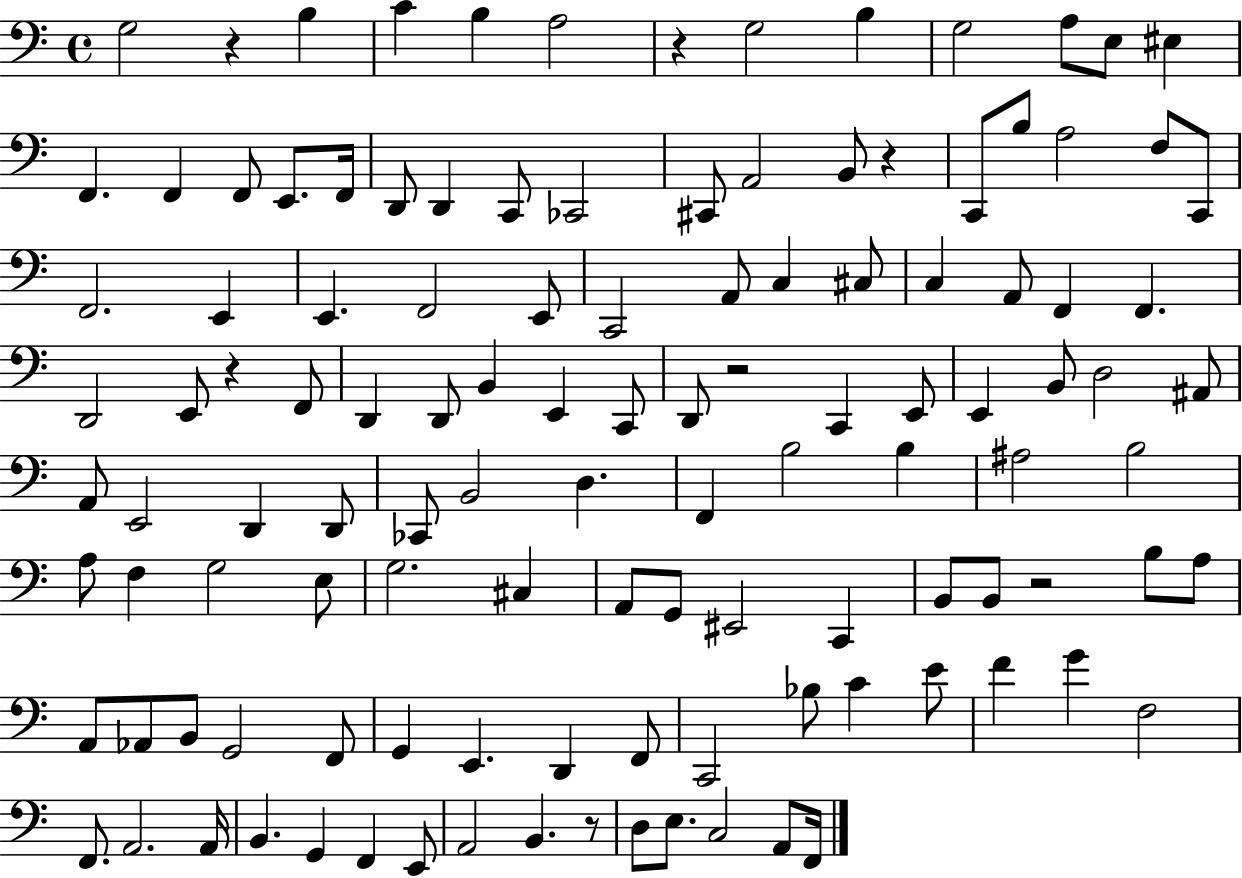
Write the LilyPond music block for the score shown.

{
  \clef bass
  \time 4/4
  \defaultTimeSignature
  \key c \major
  g2 r4 b4 | c'4 b4 a2 | r4 g2 b4 | g2 a8 e8 eis4 | \break f,4. f,4 f,8 e,8. f,16 | d,8 d,4 c,8 ces,2 | cis,8 a,2 b,8 r4 | c,8 b8 a2 f8 c,8 | \break f,2. e,4 | e,4. f,2 e,8 | c,2 a,8 c4 cis8 | c4 a,8 f,4 f,4. | \break d,2 e,8 r4 f,8 | d,4 d,8 b,4 e,4 c,8 | d,8 r2 c,4 e,8 | e,4 b,8 d2 ais,8 | \break a,8 e,2 d,4 d,8 | ces,8 b,2 d4. | f,4 b2 b4 | ais2 b2 | \break a8 f4 g2 e8 | g2. cis4 | a,8 g,8 eis,2 c,4 | b,8 b,8 r2 b8 a8 | \break a,8 aes,8 b,8 g,2 f,8 | g,4 e,4. d,4 f,8 | c,2 bes8 c'4 e'8 | f'4 g'4 f2 | \break f,8. a,2. a,16 | b,4. g,4 f,4 e,8 | a,2 b,4. r8 | d8 e8. c2 a,8 f,16 | \break \bar "|."
}